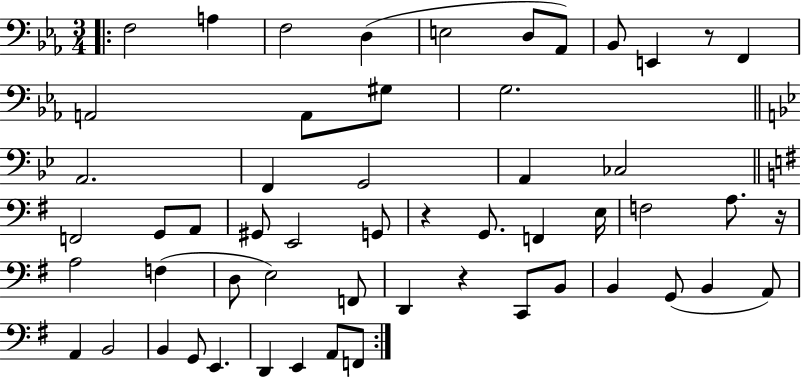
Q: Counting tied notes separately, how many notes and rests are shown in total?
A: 55